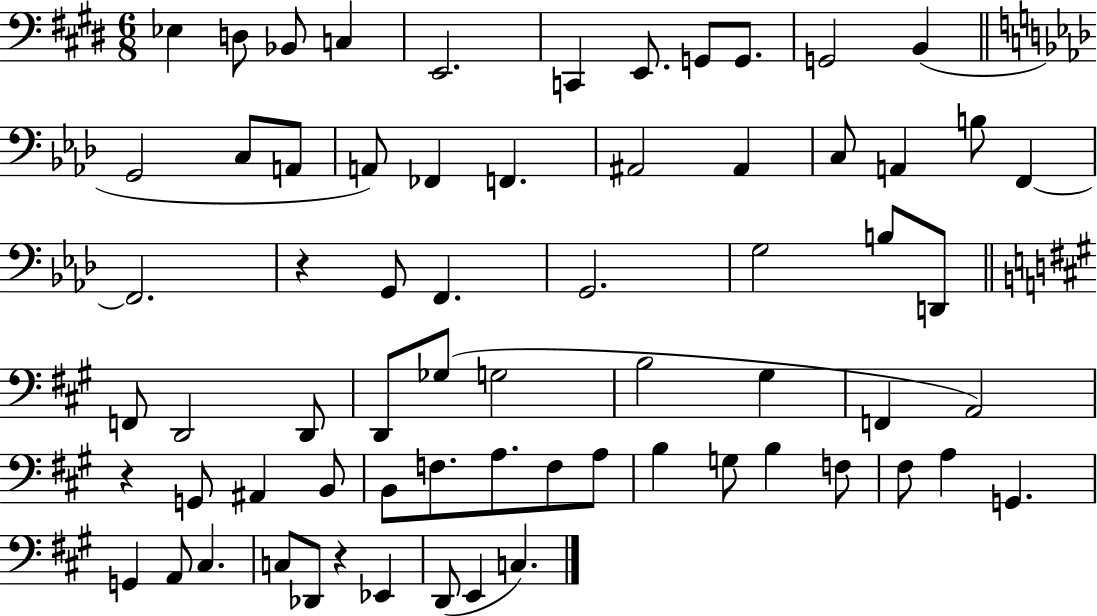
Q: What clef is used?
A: bass